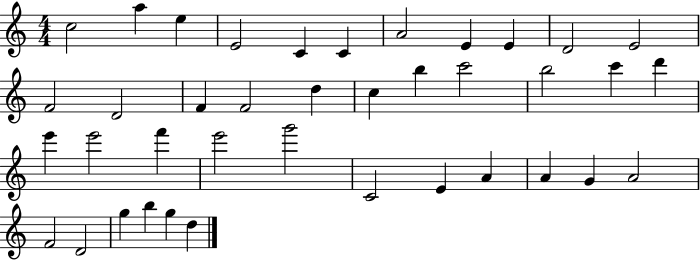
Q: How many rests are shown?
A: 0